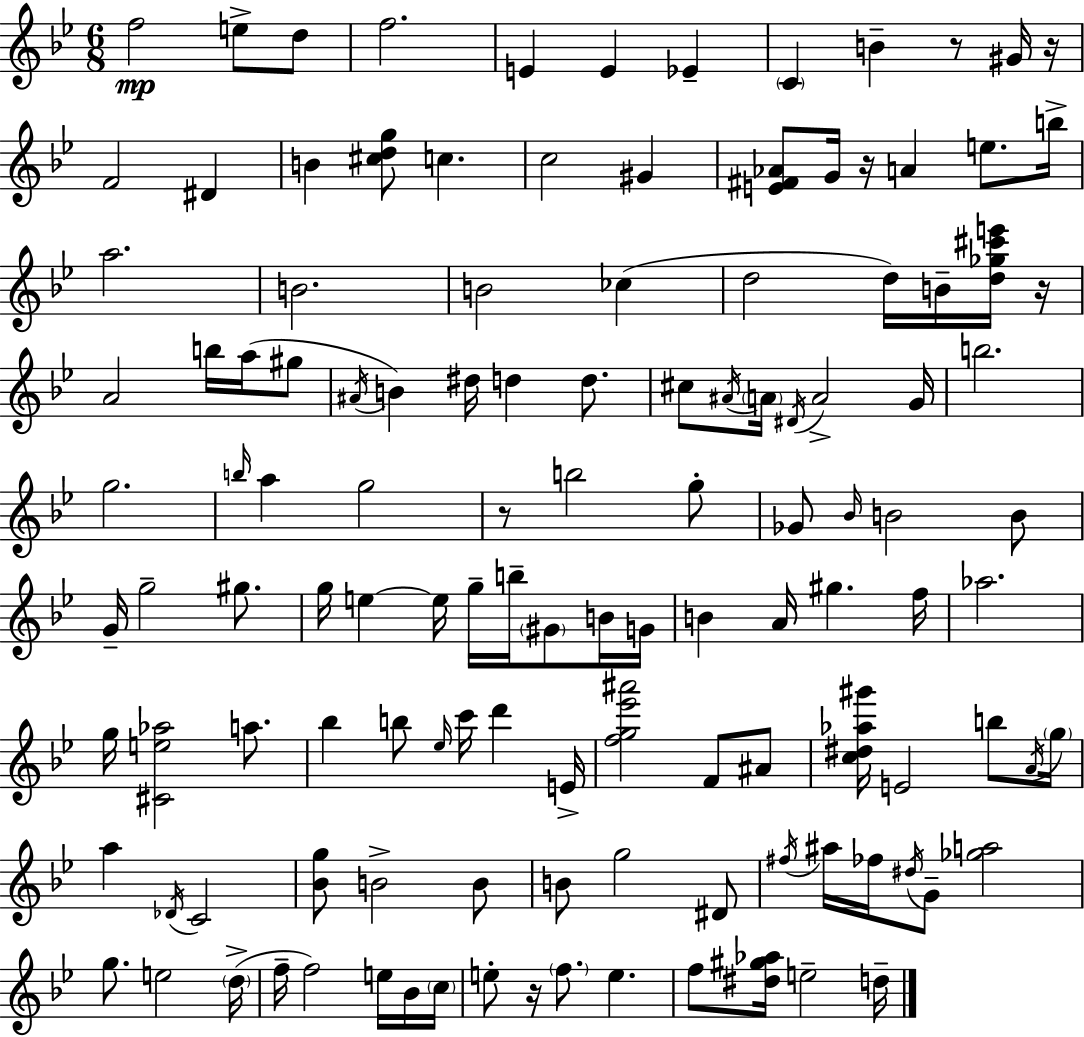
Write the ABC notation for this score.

X:1
T:
M:6/8
L:1/8
K:Bb
!mp!f4 !accent!=e d | f6 | =E2 =E2 !tenuto!_E2 | C2 !tenuto!=B2 z ^G/2 z/2 |
F4 ^D2 | =B2 [^cdg] =c3 | c4 ^G2 | [=E^F_A] G/2 z/2 =A2 =e3/2 !accent!=b/2 |
a6 | =B6 | =B4 (_c2 | d4 d/2) !tenuto!=B/2 [d_g^c'=e']/2 z/2 |
A4 =b/2 (a/2 ^g | {/^A/2} =B2) ^d/2 =d2 =d3/2 | ^c {/^A/2} =A/2 {/^D/2} !accent!=A4 G/2 | =b6 |
g6 | {=b/2} a2 g4 | z =b4 .g | _G {B/2} =B4 =B |
!tenuto!G/2 !tenuto!g4 ^g3/2 | g/2 =e2- =e/2 !tenuto!g/2 !tenuto!=b/2 ^G =B/2 =G/2 | =B2 A/2 ^g3 f/2 | _a6 |
g/2 [^C=e_a]4 =a3/2 | b2 =b {e/2} c'/2 d'2 !accent!=E/2 | [fge'^a']4 F ^A | [c^d_a^g']/2 =E4 =b {/=A/2} =g/2 |
a2 {/_D/2} C4 | [Bg] !accent!=B4 =B | =B g4 ^D | {/^f/2} ^a/2 _f/2 {/^d/2} !tenuto!G [_g=a]4 |
g3/2 =e4 (!accent!d/2 | !tenuto!f/2 f4) =e/2 B/2 c/2 | .=e z/2 f3/2 =e3 | f [^d^g_a]/2 !tenuto!=e4 !tenuto!=d/2 |]